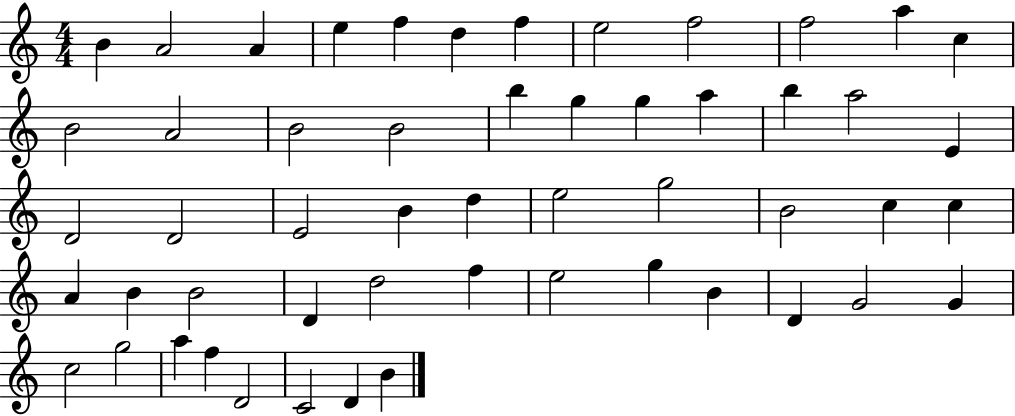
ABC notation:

X:1
T:
M:4/4
L:1/8
K:C
B2 A4 A2 | e2 f2 d2 f2 | e4 f4 | f4 a2 c2 |
B4 A4 | B4 B4 | b2 g2 g2 a2 | b2 a4 E2 |
D4 D4 | E4 B2 d2 | e4 g4 | B4 c2 c2 |
A2 B2 B4 | D2 d4 f2 | e4 g2 B2 | D2 G4 G2 |
c4 g4 | a2 f2 D4 | C4 D2 B2 |]